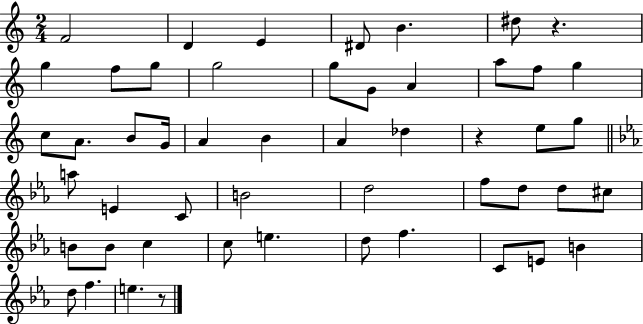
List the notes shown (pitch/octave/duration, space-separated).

F4/h D4/q E4/q D#4/e B4/q. D#5/e R/q. G5/q F5/e G5/e G5/h G5/e G4/e A4/q A5/e F5/e G5/q C5/e A4/e. B4/e G4/s A4/q B4/q A4/q Db5/q R/q E5/e G5/e A5/e E4/q C4/e B4/h D5/h F5/e D5/e D5/e C#5/e B4/e B4/e C5/q C5/e E5/q. D5/e F5/q. C4/e E4/e B4/q D5/e F5/q. E5/q. R/e